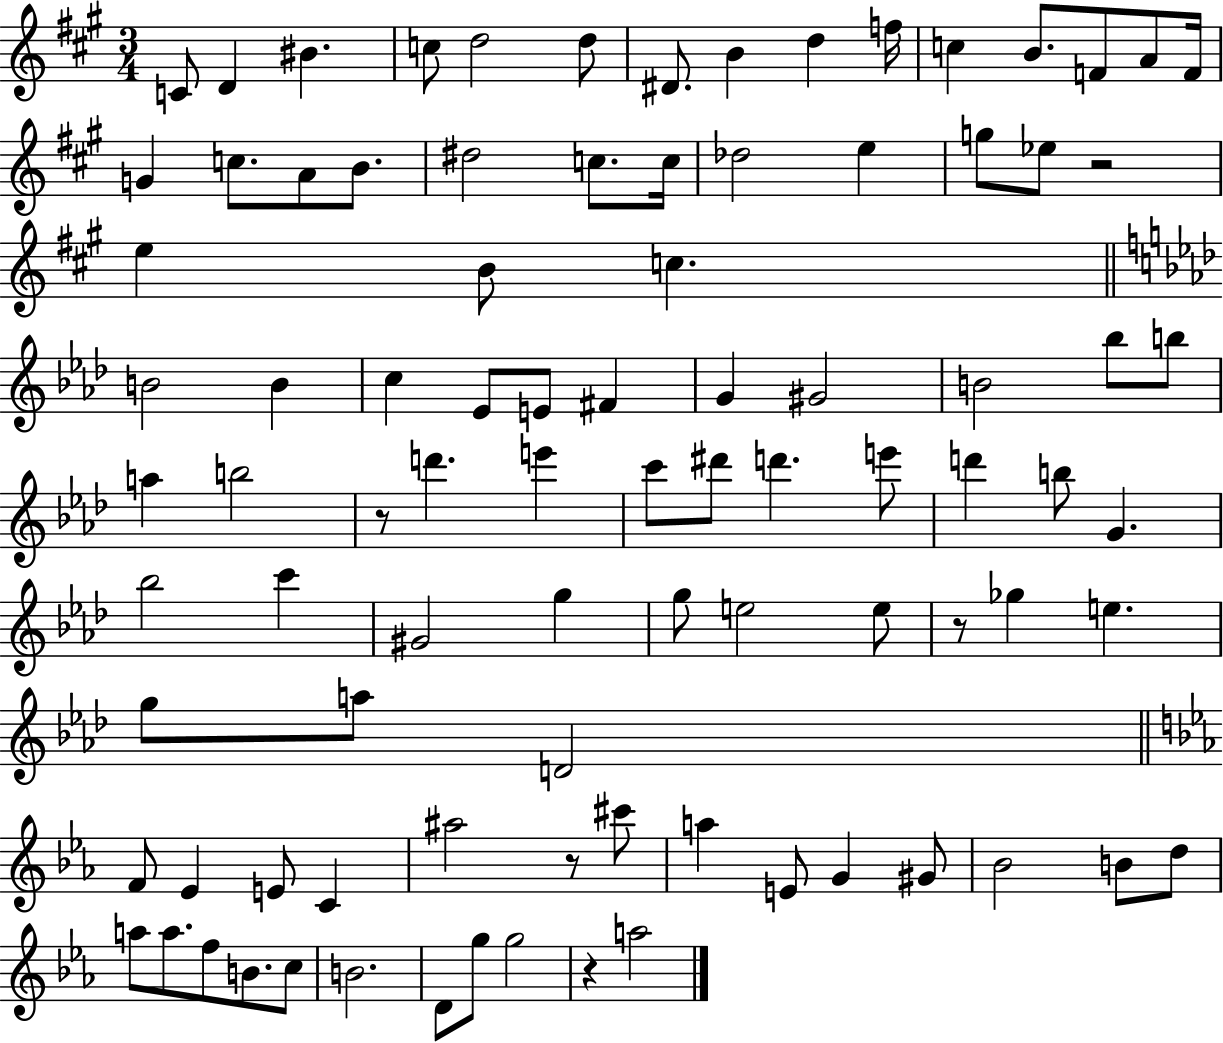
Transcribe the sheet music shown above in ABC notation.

X:1
T:
M:3/4
L:1/8
K:A
=C D2 ^B3 | =c d4 d | ^D3/2 B2 =d2 =f/2 | =c2 B3/2 =F A =F/2 |
=G2 =c3/2 A B3/2 | ^d4 =c3/2 =c/2 | _d4 e2 | =g _e z4 |
e2 B =c3 ||
K:Fm
=B4 =B2 | c2 E =E ^F2 | G2 ^G4 | =B4 _b =b |
=a2 =b4 | z =d'3 =e'2 | c' ^d' =d'3 =e' | =d'2 =b G3 |
b4 c'2 | ^G4 =g2 | g =e4 =e | z _g2 =e3 |
g =a =D4 ||
K:Eb
F E2 =E C2 | ^a4 z ^c' | =a2 =E G2 ^G | B4 =B d |
=a =a3/2 f =B3/2 c | =B6 | D g g4 | z2 =a4 |]